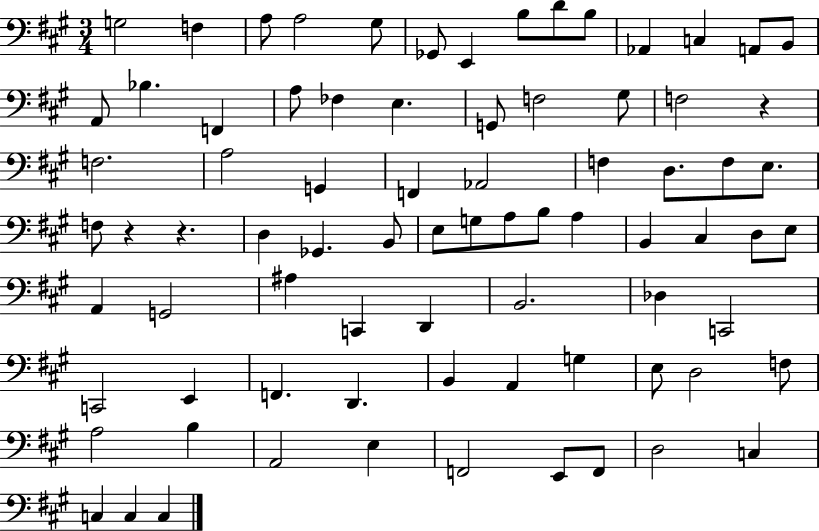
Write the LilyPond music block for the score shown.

{
  \clef bass
  \numericTimeSignature
  \time 3/4
  \key a \major
  g2 f4 | a8 a2 gis8 | ges,8 e,4 b8 d'8 b8 | aes,4 c4 a,8 b,8 | \break a,8 bes4. f,4 | a8 fes4 e4. | g,8 f2 gis8 | f2 r4 | \break f2. | a2 g,4 | f,4 aes,2 | f4 d8. f8 e8. | \break f8 r4 r4. | d4 ges,4. b,8 | e8 g8 a8 b8 a4 | b,4 cis4 d8 e8 | \break a,4 g,2 | ais4 c,4 d,4 | b,2. | des4 c,2 | \break c,2 e,4 | f,4. d,4. | b,4 a,4 g4 | e8 d2 f8 | \break a2 b4 | a,2 e4 | f,2 e,8 f,8 | d2 c4 | \break c4 c4 c4 | \bar "|."
}